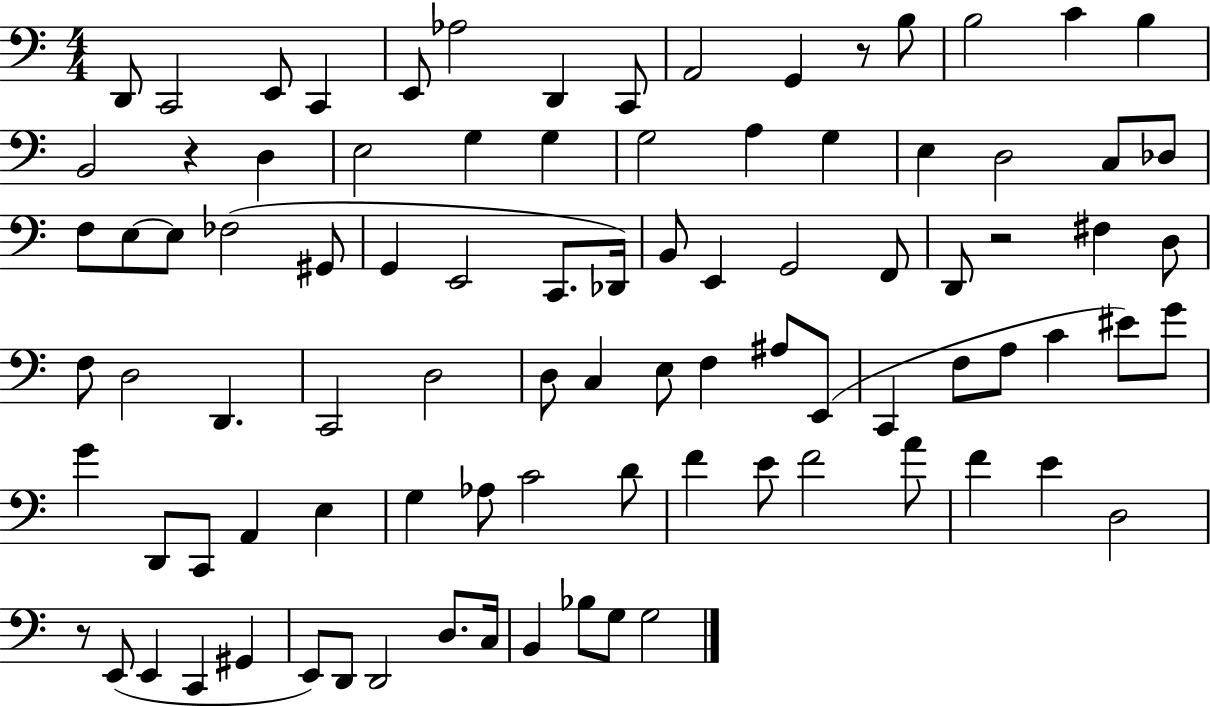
D2/e C2/h E2/e C2/q E2/e Ab3/h D2/q C2/e A2/h G2/q R/e B3/e B3/h C4/q B3/q B2/h R/q D3/q E3/h G3/q G3/q G3/h A3/q G3/q E3/q D3/h C3/e Db3/e F3/e E3/e E3/e Fb3/h G#2/e G2/q E2/h C2/e. Db2/s B2/e E2/q G2/h F2/e D2/e R/h F#3/q D3/e F3/e D3/h D2/q. C2/h D3/h D3/e C3/q E3/e F3/q A#3/e E2/e C2/q F3/e A3/e C4/q E#4/e G4/e G4/q D2/e C2/e A2/q E3/q G3/q Ab3/e C4/h D4/e F4/q E4/e F4/h A4/e F4/q E4/q D3/h R/e E2/e E2/q C2/q G#2/q E2/e D2/e D2/h D3/e. C3/s B2/q Bb3/e G3/e G3/h